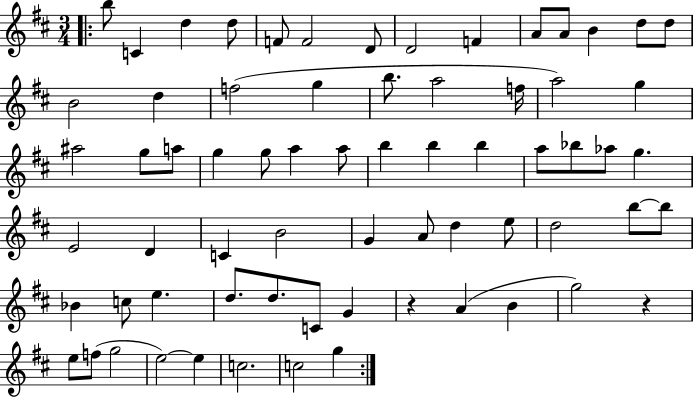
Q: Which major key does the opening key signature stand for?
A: D major